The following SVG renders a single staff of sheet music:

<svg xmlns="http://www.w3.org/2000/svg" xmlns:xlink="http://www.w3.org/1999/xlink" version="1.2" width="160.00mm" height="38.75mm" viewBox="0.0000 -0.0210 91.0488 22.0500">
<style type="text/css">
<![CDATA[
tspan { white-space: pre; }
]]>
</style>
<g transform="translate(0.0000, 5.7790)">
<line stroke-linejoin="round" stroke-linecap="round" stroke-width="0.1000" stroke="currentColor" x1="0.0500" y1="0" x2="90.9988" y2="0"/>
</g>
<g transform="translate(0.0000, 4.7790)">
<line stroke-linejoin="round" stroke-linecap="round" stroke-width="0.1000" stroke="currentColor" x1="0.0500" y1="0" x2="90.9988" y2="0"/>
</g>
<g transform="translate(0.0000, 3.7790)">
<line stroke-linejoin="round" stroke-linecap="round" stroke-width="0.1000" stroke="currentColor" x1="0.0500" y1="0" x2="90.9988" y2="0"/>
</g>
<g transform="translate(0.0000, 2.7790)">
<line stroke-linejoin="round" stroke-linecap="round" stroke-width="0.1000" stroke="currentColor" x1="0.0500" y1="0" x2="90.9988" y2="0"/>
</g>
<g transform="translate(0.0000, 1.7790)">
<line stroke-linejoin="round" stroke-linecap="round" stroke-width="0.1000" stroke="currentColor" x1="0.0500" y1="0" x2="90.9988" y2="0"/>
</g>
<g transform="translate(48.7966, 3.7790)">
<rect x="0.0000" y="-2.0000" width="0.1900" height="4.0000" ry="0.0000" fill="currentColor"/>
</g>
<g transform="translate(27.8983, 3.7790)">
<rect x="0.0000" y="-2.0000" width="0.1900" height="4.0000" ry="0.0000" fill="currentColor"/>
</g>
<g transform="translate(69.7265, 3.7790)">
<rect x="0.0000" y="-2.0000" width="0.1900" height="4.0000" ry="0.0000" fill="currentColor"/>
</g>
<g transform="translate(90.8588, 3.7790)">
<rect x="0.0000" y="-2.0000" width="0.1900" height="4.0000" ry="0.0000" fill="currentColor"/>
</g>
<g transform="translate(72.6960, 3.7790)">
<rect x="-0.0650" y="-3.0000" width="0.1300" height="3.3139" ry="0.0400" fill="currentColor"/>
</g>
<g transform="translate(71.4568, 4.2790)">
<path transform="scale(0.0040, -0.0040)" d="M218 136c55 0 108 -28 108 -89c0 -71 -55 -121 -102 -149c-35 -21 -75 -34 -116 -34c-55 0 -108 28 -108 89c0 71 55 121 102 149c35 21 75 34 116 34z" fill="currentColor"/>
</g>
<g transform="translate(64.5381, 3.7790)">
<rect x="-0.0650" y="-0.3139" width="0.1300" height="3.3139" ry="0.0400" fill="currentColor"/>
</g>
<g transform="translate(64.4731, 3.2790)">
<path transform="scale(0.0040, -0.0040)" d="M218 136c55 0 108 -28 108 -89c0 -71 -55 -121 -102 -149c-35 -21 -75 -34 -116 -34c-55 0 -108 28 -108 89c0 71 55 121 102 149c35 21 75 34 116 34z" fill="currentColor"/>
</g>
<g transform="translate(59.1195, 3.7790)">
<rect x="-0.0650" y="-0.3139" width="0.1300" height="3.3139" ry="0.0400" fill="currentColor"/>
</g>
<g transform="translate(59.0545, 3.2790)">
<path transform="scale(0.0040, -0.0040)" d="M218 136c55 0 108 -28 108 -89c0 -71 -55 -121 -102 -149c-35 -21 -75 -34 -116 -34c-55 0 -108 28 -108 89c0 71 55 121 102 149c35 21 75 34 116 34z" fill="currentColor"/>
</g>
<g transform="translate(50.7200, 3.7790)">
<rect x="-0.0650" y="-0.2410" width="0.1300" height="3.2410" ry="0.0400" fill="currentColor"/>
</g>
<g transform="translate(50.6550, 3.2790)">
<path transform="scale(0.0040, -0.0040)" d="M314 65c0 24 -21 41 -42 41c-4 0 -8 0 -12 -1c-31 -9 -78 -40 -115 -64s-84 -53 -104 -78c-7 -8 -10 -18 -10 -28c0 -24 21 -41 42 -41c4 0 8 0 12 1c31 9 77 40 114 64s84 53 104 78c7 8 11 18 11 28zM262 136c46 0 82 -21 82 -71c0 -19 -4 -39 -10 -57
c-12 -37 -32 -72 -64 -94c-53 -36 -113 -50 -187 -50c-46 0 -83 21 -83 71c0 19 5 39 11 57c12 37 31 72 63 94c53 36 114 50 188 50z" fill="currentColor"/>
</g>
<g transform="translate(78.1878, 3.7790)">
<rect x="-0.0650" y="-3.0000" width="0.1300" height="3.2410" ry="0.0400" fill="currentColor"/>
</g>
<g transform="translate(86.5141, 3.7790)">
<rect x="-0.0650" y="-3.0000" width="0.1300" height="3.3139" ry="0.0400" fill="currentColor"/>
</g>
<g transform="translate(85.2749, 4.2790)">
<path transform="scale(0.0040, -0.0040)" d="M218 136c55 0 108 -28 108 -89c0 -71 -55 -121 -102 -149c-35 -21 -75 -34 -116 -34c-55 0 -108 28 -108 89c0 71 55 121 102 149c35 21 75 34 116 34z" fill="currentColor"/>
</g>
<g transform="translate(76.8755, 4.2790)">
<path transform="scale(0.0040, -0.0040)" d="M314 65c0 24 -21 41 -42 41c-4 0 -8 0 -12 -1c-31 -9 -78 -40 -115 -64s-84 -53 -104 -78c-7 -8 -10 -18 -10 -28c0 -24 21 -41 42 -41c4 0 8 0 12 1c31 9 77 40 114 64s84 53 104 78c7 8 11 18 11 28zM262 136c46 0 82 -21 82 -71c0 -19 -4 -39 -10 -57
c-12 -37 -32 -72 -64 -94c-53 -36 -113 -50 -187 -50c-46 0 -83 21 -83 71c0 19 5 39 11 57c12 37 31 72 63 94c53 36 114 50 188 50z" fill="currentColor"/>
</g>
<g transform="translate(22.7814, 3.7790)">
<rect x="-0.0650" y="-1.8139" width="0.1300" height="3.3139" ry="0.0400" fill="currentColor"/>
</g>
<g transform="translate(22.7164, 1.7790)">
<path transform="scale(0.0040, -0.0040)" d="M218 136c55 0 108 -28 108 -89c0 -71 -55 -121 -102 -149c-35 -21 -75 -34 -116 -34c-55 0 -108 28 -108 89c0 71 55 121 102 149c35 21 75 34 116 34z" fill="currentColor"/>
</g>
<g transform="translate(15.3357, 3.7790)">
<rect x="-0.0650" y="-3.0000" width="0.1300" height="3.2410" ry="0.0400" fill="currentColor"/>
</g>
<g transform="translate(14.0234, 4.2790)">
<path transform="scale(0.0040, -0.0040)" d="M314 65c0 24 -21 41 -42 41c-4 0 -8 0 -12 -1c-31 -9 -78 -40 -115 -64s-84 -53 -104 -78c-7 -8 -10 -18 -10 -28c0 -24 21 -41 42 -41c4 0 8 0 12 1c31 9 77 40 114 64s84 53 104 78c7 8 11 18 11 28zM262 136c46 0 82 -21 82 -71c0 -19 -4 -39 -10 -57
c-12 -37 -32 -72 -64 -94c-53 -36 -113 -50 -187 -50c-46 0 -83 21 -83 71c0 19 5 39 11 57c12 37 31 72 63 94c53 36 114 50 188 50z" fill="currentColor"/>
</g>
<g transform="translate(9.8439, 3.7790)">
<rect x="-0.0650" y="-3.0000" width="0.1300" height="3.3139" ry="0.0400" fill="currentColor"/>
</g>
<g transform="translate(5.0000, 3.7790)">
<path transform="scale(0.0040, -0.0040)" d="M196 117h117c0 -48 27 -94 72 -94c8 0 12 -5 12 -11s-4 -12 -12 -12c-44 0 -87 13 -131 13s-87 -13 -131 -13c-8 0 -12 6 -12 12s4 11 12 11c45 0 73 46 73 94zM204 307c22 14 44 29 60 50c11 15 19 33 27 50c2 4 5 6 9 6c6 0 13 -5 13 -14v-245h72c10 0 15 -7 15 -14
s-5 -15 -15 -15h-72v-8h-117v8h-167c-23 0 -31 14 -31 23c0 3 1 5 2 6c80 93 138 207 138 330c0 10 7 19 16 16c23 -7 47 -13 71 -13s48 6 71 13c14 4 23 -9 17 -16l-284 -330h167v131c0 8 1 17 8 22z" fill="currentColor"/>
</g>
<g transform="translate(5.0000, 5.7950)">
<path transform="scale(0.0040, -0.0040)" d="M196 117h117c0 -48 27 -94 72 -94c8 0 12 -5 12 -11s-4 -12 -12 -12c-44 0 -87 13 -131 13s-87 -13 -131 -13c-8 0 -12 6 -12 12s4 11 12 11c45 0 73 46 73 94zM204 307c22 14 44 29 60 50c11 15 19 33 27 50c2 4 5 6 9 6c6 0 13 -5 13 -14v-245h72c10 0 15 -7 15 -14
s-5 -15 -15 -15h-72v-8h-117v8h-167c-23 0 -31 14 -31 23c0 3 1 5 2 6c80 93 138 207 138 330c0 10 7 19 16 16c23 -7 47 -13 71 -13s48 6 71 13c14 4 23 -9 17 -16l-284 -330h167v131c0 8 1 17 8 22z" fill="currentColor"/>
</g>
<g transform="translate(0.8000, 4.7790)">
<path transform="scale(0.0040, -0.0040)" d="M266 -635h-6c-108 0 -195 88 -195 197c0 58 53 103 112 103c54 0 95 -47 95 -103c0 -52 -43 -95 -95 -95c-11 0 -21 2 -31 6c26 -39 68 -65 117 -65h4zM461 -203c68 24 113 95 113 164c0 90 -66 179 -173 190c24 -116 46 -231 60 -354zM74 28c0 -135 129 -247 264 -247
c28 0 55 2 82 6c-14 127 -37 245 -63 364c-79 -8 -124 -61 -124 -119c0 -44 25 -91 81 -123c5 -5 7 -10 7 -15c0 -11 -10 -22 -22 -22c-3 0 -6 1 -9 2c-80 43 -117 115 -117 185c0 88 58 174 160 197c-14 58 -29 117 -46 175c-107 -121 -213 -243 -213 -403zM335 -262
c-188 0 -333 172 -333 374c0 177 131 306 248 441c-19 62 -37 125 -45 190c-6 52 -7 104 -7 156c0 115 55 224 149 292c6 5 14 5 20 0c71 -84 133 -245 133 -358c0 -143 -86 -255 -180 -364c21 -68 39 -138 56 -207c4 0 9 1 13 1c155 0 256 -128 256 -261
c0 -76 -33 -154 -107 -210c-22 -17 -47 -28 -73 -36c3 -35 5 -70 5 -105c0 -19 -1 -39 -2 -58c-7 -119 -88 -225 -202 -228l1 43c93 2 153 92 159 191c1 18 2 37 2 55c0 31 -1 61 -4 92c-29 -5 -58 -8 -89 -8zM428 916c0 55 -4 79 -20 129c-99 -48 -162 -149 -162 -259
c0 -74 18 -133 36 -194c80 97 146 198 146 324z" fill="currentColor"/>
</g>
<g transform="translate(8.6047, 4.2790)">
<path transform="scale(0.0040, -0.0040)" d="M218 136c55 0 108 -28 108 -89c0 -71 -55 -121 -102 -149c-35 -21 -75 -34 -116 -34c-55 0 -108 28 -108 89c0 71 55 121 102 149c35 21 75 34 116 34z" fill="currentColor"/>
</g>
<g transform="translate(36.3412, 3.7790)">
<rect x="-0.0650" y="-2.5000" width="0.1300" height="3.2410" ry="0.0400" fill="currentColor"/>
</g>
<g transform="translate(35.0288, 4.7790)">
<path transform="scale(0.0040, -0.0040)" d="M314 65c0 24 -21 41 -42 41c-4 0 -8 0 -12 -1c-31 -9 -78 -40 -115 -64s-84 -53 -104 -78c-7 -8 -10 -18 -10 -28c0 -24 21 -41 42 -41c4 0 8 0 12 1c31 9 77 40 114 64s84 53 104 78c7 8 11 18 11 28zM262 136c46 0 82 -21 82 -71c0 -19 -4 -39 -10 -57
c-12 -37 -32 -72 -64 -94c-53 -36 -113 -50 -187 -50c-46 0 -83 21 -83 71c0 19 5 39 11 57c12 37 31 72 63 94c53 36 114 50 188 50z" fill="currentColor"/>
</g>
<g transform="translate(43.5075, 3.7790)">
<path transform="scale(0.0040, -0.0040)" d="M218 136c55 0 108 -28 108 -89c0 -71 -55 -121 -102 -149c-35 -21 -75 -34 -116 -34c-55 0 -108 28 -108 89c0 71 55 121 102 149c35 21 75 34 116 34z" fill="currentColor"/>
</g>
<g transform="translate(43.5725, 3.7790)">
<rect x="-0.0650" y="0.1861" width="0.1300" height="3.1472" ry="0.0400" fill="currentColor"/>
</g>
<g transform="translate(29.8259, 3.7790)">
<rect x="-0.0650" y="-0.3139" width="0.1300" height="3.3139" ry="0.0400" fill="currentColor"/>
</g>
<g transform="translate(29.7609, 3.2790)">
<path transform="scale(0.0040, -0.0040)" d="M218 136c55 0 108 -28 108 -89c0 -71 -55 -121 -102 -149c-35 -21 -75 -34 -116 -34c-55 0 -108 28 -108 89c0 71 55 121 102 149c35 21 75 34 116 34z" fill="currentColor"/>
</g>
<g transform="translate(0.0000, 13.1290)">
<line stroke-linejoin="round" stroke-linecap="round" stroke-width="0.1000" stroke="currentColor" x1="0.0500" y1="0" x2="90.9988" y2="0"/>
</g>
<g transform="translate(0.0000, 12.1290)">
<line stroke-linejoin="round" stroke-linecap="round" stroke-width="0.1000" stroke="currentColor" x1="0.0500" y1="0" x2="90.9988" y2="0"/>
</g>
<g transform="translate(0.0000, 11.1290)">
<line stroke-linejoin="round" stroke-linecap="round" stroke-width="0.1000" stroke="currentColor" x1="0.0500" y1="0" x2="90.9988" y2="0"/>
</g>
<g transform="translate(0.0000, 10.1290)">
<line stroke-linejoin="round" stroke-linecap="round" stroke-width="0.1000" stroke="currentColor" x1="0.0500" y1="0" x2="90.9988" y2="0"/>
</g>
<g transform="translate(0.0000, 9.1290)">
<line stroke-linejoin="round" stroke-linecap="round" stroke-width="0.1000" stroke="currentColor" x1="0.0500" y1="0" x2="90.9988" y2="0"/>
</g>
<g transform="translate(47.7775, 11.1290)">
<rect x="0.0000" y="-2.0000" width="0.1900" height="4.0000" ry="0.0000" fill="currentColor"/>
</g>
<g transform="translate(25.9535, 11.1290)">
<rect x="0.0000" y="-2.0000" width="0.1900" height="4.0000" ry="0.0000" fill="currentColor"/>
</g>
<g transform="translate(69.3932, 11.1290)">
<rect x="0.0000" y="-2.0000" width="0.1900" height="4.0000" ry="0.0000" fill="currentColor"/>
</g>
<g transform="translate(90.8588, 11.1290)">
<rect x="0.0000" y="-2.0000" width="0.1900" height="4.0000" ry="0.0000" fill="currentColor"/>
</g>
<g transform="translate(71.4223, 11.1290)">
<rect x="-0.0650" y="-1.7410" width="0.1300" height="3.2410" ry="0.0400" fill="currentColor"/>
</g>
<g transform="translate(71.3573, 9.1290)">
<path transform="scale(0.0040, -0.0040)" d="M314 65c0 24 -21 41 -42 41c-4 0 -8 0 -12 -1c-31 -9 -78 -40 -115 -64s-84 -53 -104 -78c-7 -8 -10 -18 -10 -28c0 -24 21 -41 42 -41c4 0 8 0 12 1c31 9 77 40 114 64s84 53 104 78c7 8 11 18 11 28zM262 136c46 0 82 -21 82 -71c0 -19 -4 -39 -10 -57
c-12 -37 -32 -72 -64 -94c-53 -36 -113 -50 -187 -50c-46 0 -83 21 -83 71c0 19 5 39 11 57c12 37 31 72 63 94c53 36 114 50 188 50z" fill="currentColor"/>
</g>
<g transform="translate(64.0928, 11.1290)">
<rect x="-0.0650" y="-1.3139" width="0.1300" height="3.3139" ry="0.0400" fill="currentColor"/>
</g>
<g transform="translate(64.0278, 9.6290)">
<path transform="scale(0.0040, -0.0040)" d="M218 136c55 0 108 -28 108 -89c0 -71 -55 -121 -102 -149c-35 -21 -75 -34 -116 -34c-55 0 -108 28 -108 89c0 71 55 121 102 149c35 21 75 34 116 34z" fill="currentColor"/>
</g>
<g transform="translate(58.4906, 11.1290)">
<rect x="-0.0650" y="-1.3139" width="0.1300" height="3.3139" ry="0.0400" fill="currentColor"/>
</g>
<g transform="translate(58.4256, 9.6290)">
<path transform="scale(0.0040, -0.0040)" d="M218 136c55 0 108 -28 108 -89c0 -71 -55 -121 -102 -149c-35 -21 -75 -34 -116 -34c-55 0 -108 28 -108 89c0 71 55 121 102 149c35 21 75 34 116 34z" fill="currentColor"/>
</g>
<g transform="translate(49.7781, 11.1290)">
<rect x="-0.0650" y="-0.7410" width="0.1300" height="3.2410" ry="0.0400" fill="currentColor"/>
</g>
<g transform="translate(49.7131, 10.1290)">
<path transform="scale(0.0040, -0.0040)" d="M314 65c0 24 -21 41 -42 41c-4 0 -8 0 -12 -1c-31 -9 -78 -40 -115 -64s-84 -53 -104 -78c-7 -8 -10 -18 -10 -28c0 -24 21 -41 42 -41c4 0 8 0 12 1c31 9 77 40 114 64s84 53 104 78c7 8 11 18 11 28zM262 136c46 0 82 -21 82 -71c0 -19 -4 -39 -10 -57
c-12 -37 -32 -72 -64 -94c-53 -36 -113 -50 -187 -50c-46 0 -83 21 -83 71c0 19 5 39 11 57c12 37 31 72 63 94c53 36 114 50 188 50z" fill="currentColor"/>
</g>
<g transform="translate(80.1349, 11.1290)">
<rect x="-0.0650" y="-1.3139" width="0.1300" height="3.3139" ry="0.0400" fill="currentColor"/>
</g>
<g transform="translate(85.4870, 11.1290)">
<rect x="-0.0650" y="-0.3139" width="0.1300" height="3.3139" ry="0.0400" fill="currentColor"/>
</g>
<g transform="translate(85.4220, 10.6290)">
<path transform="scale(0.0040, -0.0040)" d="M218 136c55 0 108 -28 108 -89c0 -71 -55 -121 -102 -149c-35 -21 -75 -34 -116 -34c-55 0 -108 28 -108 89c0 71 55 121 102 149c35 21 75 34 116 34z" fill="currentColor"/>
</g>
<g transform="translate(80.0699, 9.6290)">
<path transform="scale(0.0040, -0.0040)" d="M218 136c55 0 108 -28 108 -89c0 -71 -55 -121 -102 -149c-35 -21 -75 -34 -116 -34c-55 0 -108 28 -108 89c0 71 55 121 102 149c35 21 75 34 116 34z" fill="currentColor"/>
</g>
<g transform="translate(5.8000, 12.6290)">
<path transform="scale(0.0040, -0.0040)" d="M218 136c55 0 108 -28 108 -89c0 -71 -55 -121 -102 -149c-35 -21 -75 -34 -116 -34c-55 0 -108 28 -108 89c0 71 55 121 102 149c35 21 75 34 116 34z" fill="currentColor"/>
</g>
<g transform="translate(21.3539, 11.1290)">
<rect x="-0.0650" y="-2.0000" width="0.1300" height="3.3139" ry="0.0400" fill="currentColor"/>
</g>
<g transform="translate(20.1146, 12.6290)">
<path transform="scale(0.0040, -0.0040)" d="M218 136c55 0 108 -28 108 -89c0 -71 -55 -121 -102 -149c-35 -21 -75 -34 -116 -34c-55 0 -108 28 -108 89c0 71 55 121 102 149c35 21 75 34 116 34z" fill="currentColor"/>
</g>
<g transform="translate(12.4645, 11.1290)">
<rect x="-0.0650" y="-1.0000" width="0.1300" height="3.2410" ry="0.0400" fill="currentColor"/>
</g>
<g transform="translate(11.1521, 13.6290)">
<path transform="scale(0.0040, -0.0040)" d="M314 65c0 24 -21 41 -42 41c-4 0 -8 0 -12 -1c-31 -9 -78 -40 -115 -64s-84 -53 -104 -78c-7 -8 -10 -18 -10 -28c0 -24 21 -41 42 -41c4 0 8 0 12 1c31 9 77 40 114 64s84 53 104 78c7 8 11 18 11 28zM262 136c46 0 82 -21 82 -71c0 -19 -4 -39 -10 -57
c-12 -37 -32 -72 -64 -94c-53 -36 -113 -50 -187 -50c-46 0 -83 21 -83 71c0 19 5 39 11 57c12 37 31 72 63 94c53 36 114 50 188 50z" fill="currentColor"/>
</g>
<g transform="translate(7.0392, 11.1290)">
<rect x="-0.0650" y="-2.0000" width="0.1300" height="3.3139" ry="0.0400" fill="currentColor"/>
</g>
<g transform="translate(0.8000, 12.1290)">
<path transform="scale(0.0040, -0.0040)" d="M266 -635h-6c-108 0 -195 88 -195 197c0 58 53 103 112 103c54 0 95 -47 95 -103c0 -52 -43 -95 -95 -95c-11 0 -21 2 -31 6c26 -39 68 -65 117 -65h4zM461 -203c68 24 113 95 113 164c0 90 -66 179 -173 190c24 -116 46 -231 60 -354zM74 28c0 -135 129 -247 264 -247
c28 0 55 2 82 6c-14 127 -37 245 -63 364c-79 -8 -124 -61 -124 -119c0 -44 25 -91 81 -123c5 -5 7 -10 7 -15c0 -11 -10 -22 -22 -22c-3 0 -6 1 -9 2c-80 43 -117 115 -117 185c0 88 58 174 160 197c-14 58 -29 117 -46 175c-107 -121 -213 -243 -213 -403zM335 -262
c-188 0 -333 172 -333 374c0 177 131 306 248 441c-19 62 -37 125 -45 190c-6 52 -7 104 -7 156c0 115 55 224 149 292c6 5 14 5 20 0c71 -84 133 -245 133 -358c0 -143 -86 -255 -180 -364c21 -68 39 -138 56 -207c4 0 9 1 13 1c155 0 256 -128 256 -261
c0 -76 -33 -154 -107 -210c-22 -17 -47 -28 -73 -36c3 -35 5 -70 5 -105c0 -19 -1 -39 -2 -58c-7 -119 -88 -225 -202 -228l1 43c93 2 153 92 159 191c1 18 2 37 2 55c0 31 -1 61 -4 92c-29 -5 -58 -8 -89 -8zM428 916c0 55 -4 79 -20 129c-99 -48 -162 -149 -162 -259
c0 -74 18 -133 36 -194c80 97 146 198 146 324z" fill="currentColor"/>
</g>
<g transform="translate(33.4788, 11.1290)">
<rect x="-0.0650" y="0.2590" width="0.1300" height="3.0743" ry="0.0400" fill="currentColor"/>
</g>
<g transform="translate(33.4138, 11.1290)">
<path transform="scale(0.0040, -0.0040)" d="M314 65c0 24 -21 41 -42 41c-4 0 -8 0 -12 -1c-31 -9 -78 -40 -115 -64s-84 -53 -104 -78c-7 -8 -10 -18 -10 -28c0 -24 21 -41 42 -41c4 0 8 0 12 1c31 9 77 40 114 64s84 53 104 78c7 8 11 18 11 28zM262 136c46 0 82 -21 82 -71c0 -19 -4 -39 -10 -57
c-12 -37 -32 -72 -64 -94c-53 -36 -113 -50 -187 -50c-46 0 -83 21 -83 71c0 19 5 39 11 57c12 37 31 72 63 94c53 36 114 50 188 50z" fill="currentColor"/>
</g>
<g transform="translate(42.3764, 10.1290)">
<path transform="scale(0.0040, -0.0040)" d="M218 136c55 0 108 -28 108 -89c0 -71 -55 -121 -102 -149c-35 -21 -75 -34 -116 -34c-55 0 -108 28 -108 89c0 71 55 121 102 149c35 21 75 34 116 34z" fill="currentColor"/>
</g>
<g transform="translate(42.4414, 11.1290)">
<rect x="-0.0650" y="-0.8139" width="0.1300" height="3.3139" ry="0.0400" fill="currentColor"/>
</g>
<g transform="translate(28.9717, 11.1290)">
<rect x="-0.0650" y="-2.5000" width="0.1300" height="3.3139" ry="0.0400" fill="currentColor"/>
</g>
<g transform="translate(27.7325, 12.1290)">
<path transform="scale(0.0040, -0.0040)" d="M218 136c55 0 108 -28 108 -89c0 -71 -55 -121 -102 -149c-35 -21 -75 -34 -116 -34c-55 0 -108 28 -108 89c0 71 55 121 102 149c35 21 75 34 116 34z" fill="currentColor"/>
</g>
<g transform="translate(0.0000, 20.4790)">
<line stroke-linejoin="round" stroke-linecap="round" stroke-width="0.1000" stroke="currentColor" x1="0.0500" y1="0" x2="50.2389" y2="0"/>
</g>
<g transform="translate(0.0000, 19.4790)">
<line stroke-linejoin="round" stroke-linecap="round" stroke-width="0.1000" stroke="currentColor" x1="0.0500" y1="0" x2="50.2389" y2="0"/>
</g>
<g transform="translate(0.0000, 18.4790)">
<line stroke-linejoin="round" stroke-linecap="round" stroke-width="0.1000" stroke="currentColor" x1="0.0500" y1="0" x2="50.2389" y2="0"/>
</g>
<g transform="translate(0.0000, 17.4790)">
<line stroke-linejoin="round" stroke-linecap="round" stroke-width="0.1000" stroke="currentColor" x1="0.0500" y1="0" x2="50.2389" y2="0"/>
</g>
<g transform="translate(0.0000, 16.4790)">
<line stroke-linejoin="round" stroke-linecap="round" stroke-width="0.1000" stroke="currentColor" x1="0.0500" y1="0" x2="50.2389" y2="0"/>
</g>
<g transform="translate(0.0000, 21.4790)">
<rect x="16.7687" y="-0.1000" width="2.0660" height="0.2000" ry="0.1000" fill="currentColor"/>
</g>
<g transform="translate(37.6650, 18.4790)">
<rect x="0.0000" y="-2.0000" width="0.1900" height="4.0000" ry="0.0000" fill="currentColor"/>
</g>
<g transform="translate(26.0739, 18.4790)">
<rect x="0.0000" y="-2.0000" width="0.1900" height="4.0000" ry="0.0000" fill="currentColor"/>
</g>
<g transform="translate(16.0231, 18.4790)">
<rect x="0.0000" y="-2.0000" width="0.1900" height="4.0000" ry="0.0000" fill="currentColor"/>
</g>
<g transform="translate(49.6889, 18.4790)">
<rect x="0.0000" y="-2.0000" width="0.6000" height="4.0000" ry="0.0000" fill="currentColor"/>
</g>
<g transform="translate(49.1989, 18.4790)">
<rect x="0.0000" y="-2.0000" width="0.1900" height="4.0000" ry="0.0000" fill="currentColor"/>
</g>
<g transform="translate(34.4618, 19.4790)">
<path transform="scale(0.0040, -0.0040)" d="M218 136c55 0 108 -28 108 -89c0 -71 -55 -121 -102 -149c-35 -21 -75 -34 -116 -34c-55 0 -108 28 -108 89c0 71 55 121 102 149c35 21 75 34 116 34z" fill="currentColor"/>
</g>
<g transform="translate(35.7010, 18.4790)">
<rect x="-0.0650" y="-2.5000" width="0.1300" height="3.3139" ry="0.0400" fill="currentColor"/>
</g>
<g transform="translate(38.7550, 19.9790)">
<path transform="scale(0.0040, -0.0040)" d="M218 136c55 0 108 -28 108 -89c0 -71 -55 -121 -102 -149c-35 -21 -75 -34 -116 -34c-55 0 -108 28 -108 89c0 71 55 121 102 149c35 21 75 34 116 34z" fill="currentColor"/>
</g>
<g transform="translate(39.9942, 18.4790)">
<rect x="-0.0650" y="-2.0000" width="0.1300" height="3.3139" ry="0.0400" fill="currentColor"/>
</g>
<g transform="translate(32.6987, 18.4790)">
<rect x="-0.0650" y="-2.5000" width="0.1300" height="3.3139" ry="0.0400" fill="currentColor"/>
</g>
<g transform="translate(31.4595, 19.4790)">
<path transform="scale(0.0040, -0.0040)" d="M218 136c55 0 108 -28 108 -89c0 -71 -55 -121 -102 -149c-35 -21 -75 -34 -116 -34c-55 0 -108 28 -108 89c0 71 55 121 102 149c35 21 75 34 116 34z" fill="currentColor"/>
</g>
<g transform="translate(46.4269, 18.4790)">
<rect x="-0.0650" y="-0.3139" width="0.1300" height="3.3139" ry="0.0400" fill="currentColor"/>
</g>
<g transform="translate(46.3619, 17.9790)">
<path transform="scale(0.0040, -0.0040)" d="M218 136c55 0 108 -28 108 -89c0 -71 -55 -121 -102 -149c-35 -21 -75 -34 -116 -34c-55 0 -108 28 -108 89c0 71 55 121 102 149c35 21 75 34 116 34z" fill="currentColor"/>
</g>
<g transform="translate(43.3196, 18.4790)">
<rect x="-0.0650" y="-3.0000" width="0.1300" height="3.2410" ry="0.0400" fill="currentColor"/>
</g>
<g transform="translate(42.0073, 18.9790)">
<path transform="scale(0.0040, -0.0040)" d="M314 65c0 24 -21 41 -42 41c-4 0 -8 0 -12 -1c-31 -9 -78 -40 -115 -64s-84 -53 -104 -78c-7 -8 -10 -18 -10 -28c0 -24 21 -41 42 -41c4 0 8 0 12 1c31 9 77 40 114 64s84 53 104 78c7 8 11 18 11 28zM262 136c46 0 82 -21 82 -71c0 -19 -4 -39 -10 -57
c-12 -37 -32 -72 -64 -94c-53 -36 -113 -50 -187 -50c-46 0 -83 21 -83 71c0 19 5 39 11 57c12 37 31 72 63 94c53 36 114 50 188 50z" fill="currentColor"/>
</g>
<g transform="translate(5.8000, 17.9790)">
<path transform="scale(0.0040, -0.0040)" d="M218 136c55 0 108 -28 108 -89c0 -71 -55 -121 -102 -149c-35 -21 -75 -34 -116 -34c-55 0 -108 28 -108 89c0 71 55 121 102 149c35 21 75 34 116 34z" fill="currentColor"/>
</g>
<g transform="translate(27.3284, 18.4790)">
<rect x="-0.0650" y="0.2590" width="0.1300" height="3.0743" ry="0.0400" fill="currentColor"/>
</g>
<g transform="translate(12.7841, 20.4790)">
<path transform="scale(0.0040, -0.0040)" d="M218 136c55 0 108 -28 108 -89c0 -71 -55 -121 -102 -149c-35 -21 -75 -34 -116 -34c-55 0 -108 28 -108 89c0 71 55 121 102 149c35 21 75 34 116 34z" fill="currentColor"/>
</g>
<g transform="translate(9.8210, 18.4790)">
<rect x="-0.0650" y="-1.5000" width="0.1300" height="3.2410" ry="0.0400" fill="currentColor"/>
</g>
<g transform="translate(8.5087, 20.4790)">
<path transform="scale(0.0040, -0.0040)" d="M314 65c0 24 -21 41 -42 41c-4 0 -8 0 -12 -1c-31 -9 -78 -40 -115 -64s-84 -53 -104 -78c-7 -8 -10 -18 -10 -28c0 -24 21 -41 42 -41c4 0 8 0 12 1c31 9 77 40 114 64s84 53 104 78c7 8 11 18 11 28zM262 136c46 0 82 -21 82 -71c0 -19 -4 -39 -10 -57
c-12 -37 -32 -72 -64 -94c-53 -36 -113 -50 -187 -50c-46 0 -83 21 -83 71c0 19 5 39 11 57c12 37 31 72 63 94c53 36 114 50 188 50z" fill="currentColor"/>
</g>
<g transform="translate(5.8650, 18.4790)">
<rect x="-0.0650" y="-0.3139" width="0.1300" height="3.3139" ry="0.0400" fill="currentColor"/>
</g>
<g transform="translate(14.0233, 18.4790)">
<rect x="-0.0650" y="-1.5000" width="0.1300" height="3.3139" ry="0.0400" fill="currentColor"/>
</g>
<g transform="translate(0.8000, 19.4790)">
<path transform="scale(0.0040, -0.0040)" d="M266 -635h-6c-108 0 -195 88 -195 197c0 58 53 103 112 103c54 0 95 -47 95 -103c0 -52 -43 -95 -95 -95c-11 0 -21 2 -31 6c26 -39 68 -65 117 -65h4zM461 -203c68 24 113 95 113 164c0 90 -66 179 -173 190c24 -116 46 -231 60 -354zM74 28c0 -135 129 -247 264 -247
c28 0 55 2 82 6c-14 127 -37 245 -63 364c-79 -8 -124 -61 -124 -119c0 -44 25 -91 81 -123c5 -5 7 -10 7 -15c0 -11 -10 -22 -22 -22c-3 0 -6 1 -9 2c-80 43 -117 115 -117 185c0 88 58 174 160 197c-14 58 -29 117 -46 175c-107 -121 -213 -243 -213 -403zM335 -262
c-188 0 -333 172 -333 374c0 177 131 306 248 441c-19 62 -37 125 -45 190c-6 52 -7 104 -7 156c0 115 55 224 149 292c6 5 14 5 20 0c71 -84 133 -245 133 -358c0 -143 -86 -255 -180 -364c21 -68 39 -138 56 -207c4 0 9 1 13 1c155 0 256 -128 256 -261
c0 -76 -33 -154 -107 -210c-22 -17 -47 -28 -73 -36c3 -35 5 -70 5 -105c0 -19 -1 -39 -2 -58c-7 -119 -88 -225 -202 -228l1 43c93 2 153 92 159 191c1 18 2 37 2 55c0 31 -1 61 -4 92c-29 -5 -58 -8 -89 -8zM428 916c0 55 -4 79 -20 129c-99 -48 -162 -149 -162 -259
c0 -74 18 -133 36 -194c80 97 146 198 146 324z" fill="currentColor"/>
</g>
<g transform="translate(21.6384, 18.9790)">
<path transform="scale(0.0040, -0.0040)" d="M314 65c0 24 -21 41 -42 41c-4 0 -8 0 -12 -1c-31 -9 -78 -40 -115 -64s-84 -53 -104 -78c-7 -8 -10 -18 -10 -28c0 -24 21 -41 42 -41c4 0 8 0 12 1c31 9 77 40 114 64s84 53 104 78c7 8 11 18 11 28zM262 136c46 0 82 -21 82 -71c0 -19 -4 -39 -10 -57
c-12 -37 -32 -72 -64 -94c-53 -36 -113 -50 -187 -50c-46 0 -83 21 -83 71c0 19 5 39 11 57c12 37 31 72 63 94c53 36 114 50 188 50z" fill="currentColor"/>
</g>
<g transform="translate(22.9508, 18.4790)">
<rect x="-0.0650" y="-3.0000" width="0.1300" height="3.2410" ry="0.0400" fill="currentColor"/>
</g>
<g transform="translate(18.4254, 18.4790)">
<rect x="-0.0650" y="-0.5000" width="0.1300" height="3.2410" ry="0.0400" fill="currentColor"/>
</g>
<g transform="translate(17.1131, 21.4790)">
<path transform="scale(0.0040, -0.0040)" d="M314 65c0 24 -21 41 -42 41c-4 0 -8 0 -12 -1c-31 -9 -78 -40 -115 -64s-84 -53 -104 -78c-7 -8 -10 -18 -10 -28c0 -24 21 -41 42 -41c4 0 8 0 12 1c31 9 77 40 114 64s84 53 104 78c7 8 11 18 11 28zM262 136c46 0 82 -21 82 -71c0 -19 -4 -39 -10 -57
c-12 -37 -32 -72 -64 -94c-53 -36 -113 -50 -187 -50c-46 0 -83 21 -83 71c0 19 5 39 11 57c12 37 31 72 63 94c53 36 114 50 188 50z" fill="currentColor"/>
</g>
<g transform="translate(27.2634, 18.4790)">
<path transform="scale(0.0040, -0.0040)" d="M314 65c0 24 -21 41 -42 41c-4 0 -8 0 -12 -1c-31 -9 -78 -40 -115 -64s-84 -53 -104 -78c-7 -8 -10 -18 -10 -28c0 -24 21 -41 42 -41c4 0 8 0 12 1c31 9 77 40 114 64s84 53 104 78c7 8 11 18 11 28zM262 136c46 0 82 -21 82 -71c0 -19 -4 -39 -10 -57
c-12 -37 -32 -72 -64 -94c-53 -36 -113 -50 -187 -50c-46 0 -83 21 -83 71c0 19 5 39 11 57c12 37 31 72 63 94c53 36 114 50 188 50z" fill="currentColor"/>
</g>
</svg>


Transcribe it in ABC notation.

X:1
T:
M:4/4
L:1/8
K:C
A2 A4 f2 | c2 G4 B2 | c4 c2 c2 | A2 A4 A2 |
F2 D4 F2 | G2 B4 d2 | d4 e2 e2 | f4 e2 c2 |
c2 E4 E2 | C4 A4 | B4 G2 G2 | F2 A4 c2 |]